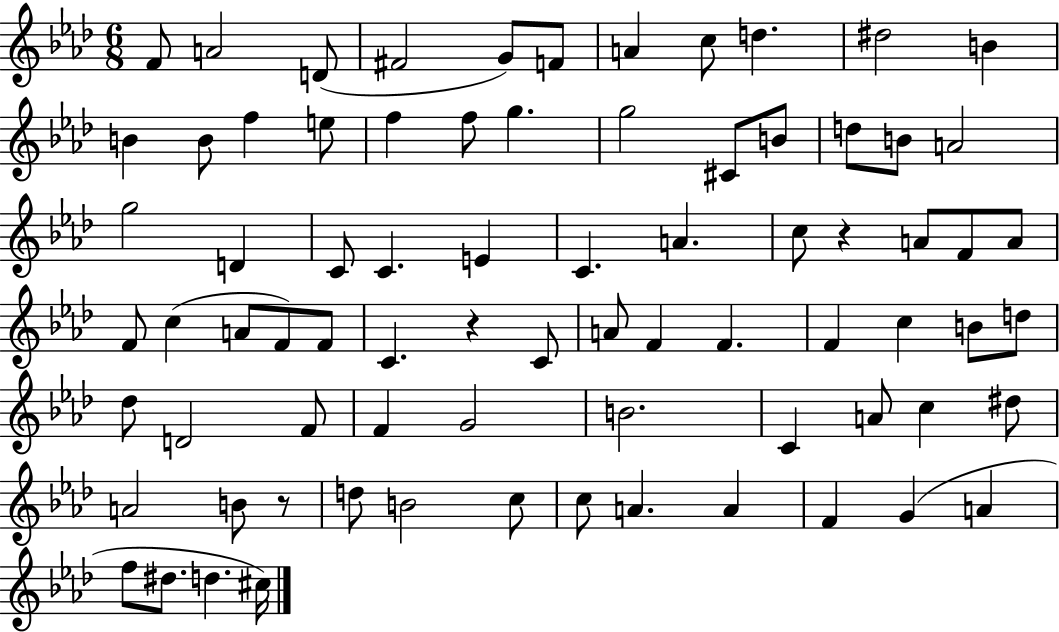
X:1
T:
M:6/8
L:1/8
K:Ab
F =A4 (=D | ^F4 G) =F | =A2 c =d3 | ^d4 =B2 |
=B2 =B f2 =e | f2 f g3 | g4 ^C =B | =d =B =A4 |
g4 =D2 | C C3 =E2 | C3 =A3 | c z2 =A F =A |
F (c2 =A F) F | C3 z2 C | =A F2 F3 | F2 c2 =B =d |
d =D4 F | F2 G4 | =B6 | C2 =A c2 ^d |
=A4 =B z | =d =B4 c | c =A3 =A2 | F2 (G2 =A2 |
f ^d3/2 =d3 ^c/2) |]